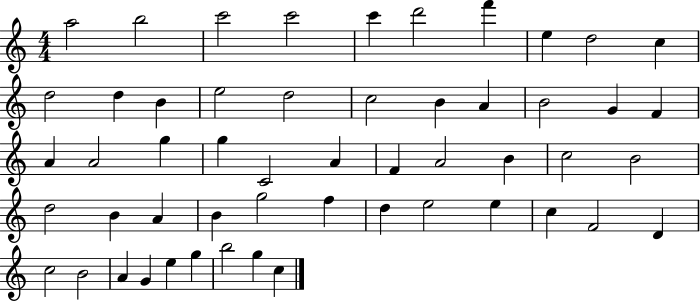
{
  \clef treble
  \numericTimeSignature
  \time 4/4
  \key c \major
  a''2 b''2 | c'''2 c'''2 | c'''4 d'''2 f'''4 | e''4 d''2 c''4 | \break d''2 d''4 b'4 | e''2 d''2 | c''2 b'4 a'4 | b'2 g'4 f'4 | \break a'4 a'2 g''4 | g''4 c'2 a'4 | f'4 a'2 b'4 | c''2 b'2 | \break d''2 b'4 a'4 | b'4 g''2 f''4 | d''4 e''2 e''4 | c''4 f'2 d'4 | \break c''2 b'2 | a'4 g'4 e''4 g''4 | b''2 g''4 c''4 | \bar "|."
}